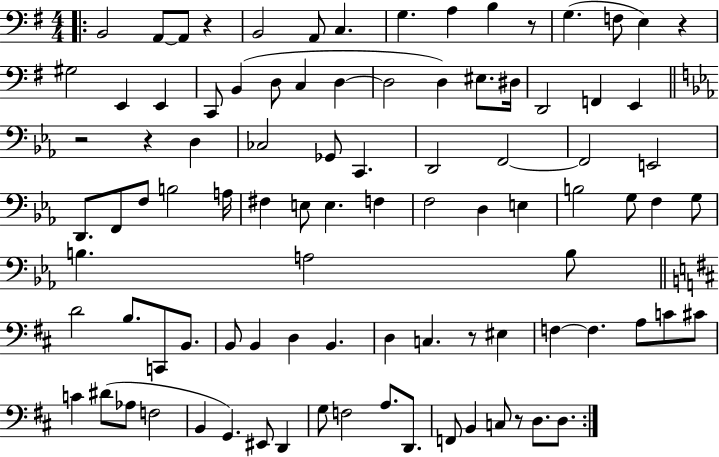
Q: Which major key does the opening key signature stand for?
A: G major